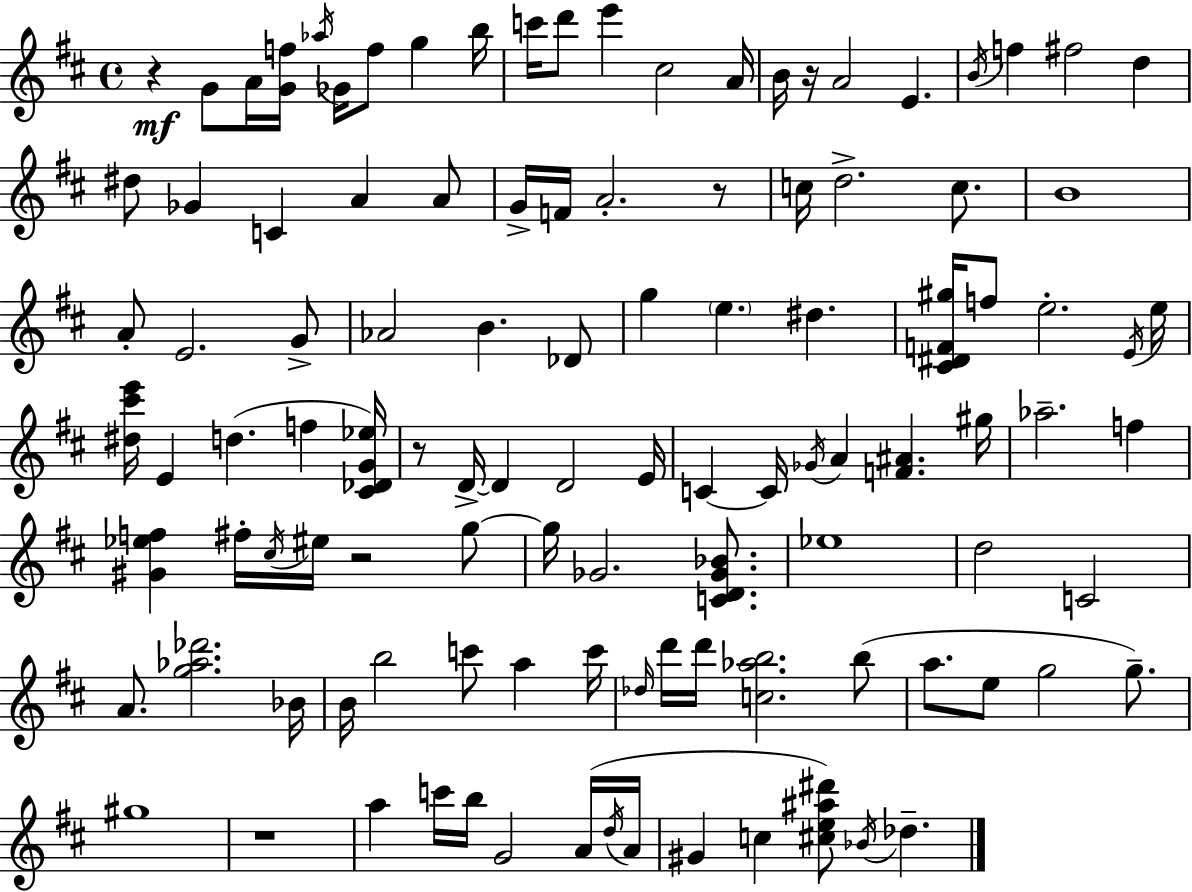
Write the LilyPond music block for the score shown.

{
  \clef treble
  \time 4/4
  \defaultTimeSignature
  \key d \major
  r4\mf g'8 a'16 <g' f''>16 \acciaccatura { aes''16 } ges'16 f''8 g''4 b''16 | c'''16 d'''8 e'''4 cis''2 a'16 | b'16 r16 a'2 e'4. | \acciaccatura { b'16 } f''4 fis''2 d''4 | \break dis''8 ges'4 c'4 a'4 a'8 | g'16-> f'16 a'2.-. r8 | c''16 d''2.-> c''8. | b'1 | \break a'8-. e'2. g'8-> | aes'2 b'4. des'8 | g''4 \parenthesize e''4. dis''4. | <cis' dis' f' gis''>16 f''8 e''2.-. \acciaccatura { e'16 } e''16 | \break <dis'' cis''' e'''>16 e'4 d''4.( f''4 <cis' des' g' ees''>16) | r8 d'16->~ d'4 d'2 e'16 | c'4~ c'16 \acciaccatura { ges'16 } a'4 <f' ais'>4. gis''16 | aes''2.-- f''4 | \break <gis' ees'' f''>4 fis''16-. \acciaccatura { cis''16 } eis''16 r2 g''8~ | g''16 ges'2. <c' d' ges' bes'>8. | ees''1 | d''2 c'2 | \break a'8. <g'' aes'' des'''>2. bes'16 | b'16 b''2 c'''8 a''4 c'''16 | \grace { des''16 } d'''16 d'''16 <c'' aes'' b''>2. b''8( | a''8. e''8 g''2 g''8.--) | \break gis''1 | r1 | a''4 c'''16 b''16 g'2 a'16( \acciaccatura { d''16 } a'16 | gis'4 c''4 <cis'' e'' ais'' dis'''>8) \acciaccatura { bes'16 } des''4.-- | \break \bar "|."
}